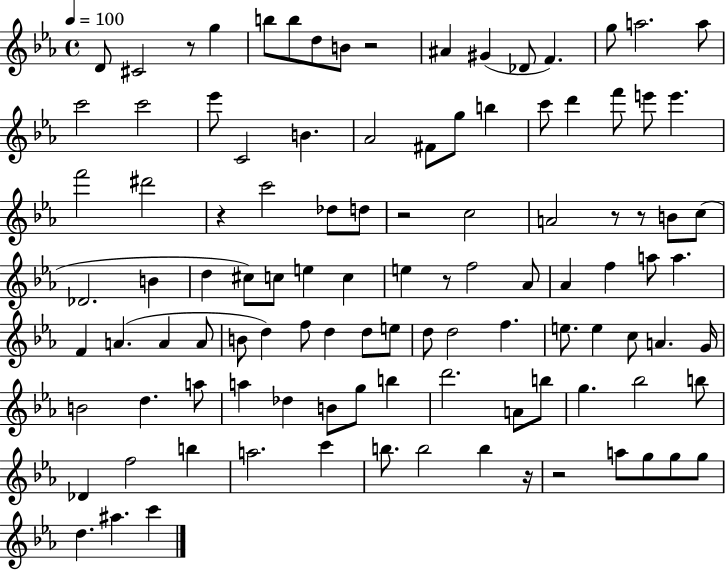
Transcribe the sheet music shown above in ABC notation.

X:1
T:
M:C
L:1/8
Q:1/4=100
K:Eb
D ^C4 z g2 | =b =b d =B z4 | ^A2 (^G2 _D F3) | g =a6 =a |
c'4 c'4 | e' C4 =B3 | A4 ^F g =b2 | c' d'2 f' =e' =e'3 |
f'4 ^d'4 | z2 c'4 _d =d | z4 c4 | =A4 z z =B (c |
_D6 =B2 | d2 ^c) =c =e2 =c2 | =e2 z f4 A | A2 f2 =a =a3 |
F2 (=A3 =A2 =A | =B d2) f d2 d =e | d d4 f3 | =e3/2 =e2 c =A3 G/2 |
=B4 d3 =a | =a2 _d2 =B g =b2 | d'6 =A =b | g3 b4 =b |
_D2 f4 =b2 | =a6 c'2 | =b3/2 =b4 =b2 z/2 | z4 =a g g g |
d3 ^a3 c'2 |]